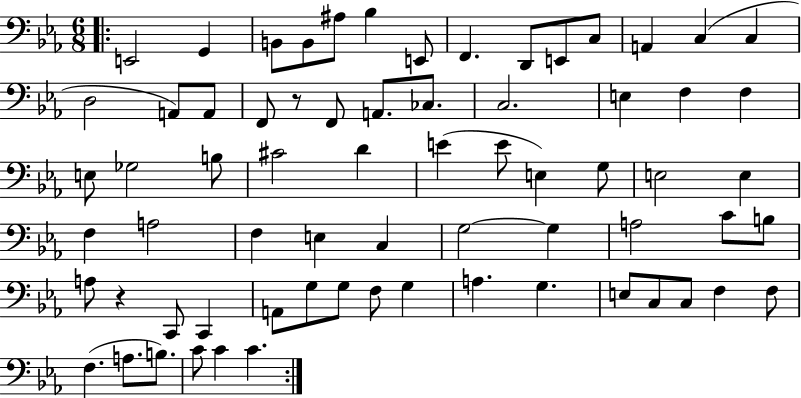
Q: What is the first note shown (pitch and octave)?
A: E2